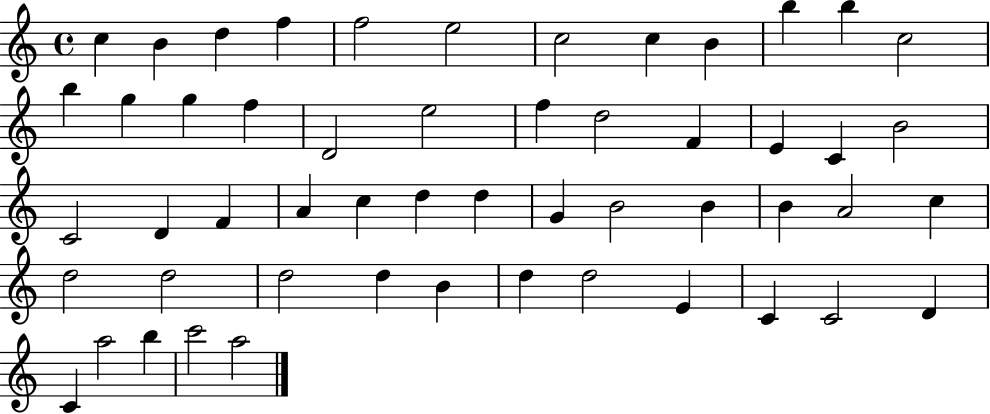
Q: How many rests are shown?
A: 0